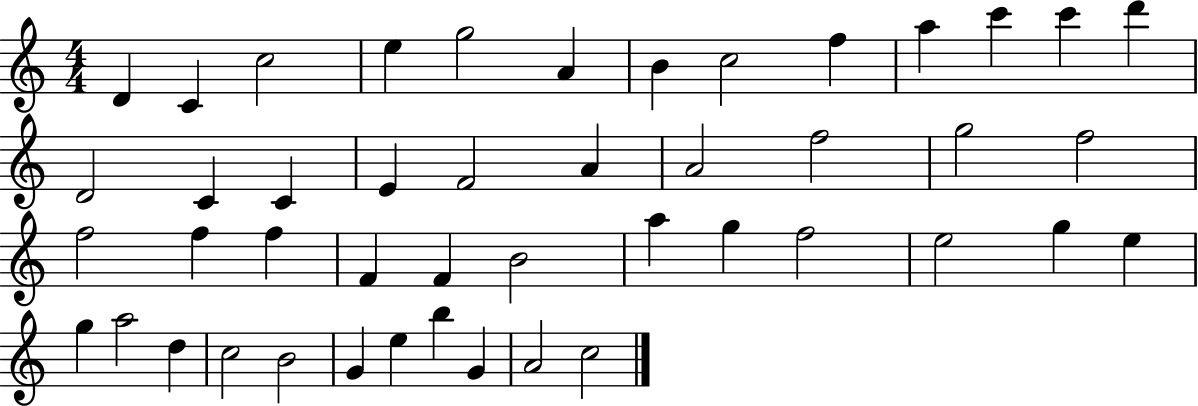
D4/q C4/q C5/h E5/q G5/h A4/q B4/q C5/h F5/q A5/q C6/q C6/q D6/q D4/h C4/q C4/q E4/q F4/h A4/q A4/h F5/h G5/h F5/h F5/h F5/q F5/q F4/q F4/q B4/h A5/q G5/q F5/h E5/h G5/q E5/q G5/q A5/h D5/q C5/h B4/h G4/q E5/q B5/q G4/q A4/h C5/h